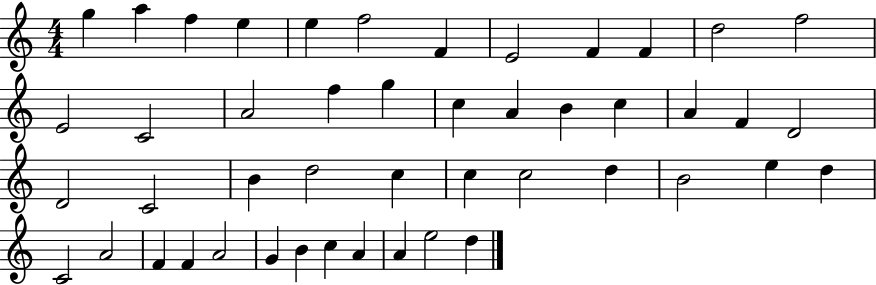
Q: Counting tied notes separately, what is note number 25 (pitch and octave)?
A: D4